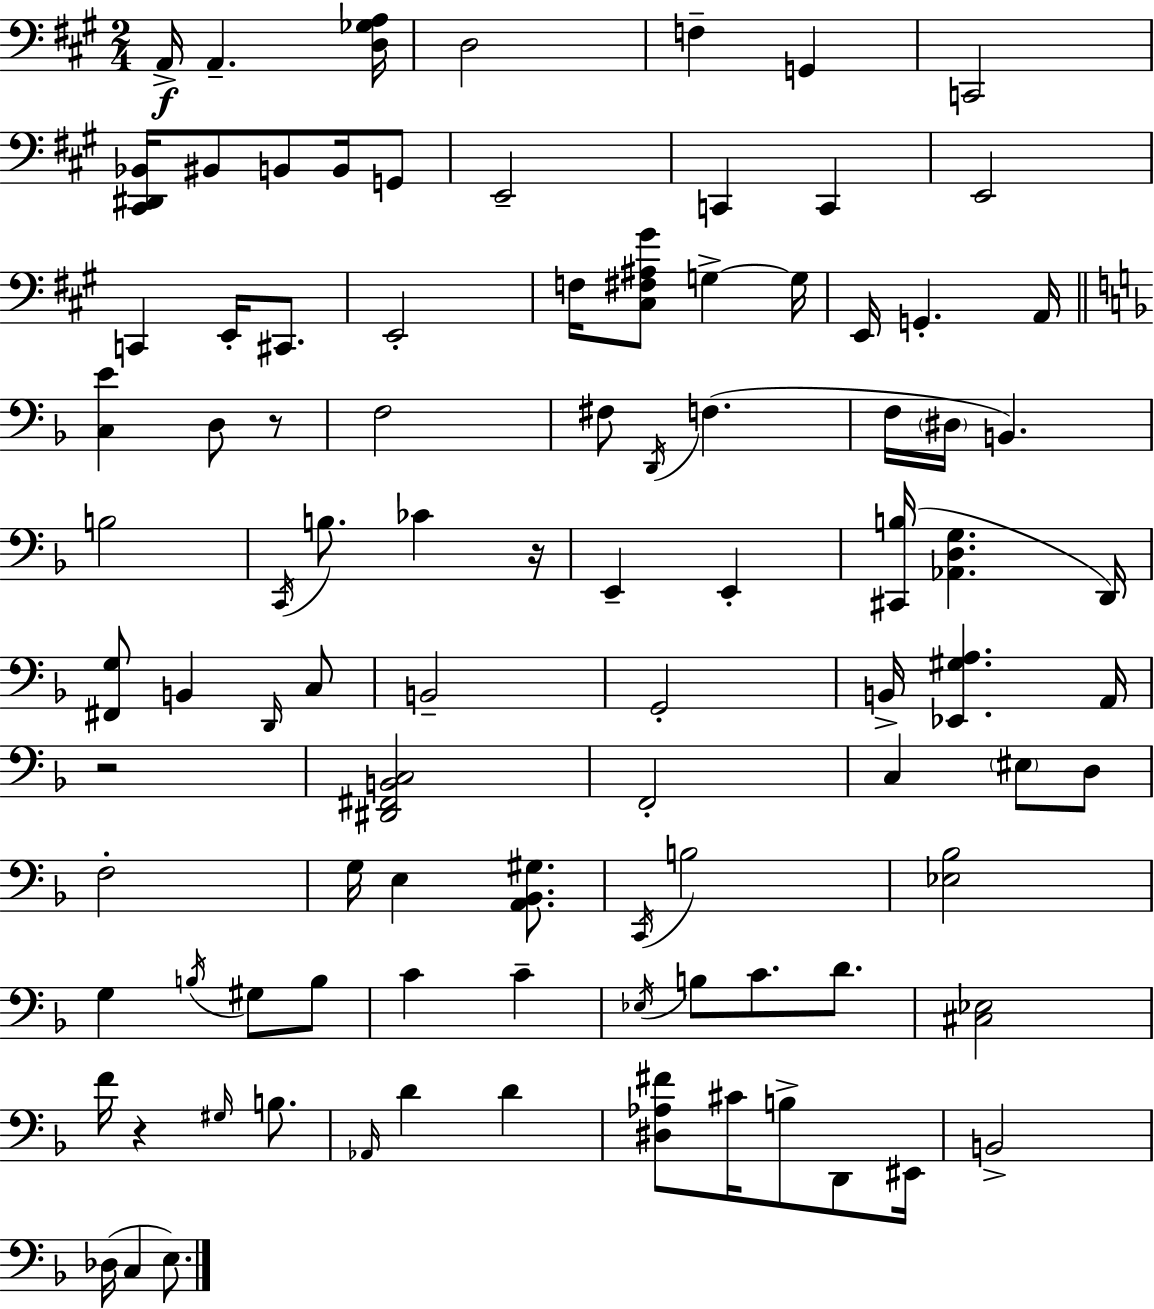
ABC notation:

X:1
T:
M:2/4
L:1/8
K:A clef=bass
!f!!accent!A,,/2 !tenuto!A,,3 [D,_G,A,]/2 | D,4 | !tenuto!=F,2 =G,,2 | =C,,4 |
[C,,^D,,_B,,]/2 ^B,, =B,, =B,,/2 =G,, | !tenuto!E,,4 | =C,,2 =C,,2 | E,,4 |
=C,,2 .E,,/2 ^C,,3/2 | .E,,4 | =F,/2 [C,^F,^A,G] !accent!=G,2- =G,/2 | E,,/2 .=G,,3 A,,/2 ||
K:F clef=bass
[C,E]2 D, z | F,4 | ^F, {/D,,/2} (=F,3 | F,/2 ^D,/2 =B,,3) |
=B,4 | {/C,,/2} =B,3/2 _C2 z/2 | !tenuto!E,,2 .E,,2 | ([^C,,=B,]/2 [_A,,D,G,]3 D,,/2) |
[^F,,G,] =B,,2 {D,,/2} C, | !tenuto!=B,,4 | .G,,4 | !accent!=B,,/2 [_E,,^G,A,]3 A,,/2 |
z4 | [^D,,^F,,=B,,C,]4 | .F,,4 | C,2 ^E, D, |
.F,4 | G,/2 E,2 [A,,B,,^G,]3/2 | {/C,,/2} =B,4 | [_E,B,]4 |
G,2 {/=B,/2} ^G, =B, | C2 !tenuto!C2 | {/_E,/2} =B, C3/2 D3/2 | [^C,_E,]4 |
F/2 z2 {^G,/2} =B,3/2 | {_A,,/2} D2 D2 | [^D,_A,^F] ^C/2 !accent!=B, =D,, ^E,,/2 | !accent!=B,,4 |
(_D,/2 C,2 E,3/2) |]